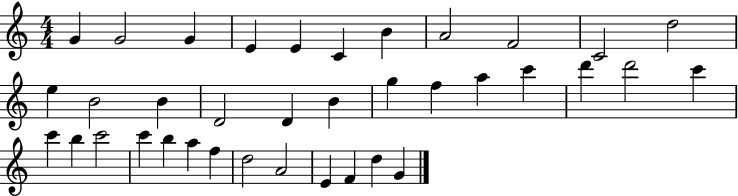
{
  \clef treble
  \numericTimeSignature
  \time 4/4
  \key c \major
  g'4 g'2 g'4 | e'4 e'4 c'4 b'4 | a'2 f'2 | c'2 d''2 | \break e''4 b'2 b'4 | d'2 d'4 b'4 | g''4 f''4 a''4 c'''4 | d'''4 d'''2 c'''4 | \break c'''4 b''4 c'''2 | c'''4 b''4 a''4 f''4 | d''2 a'2 | e'4 f'4 d''4 g'4 | \break \bar "|."
}